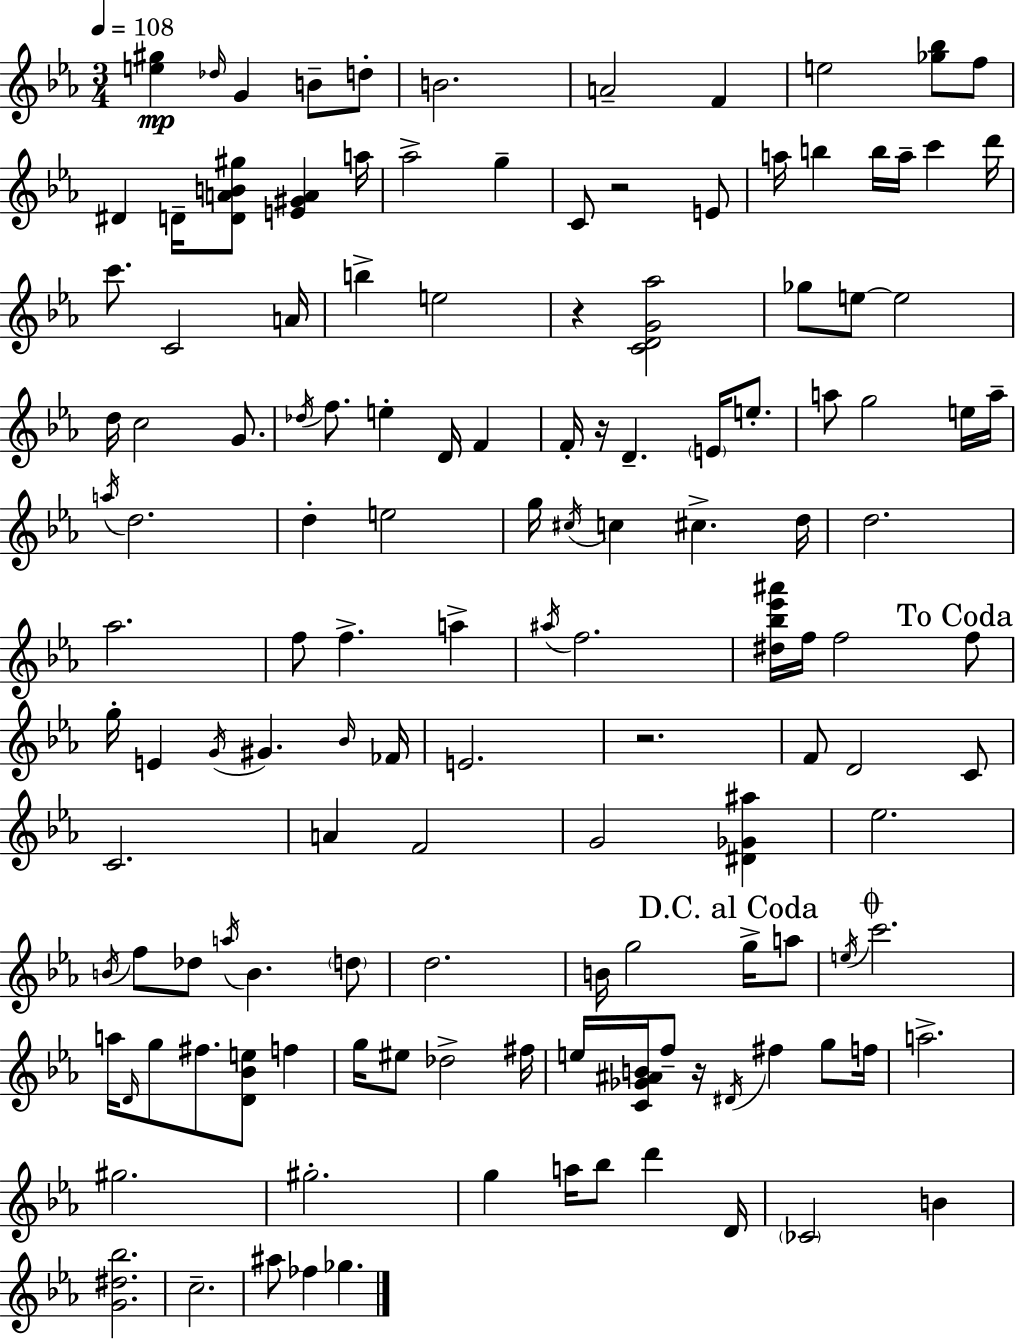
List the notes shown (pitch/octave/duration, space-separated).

[E5,G#5]/q {Db5/s} G4/q B4/e D5/e B4/h. A4/h F4/q E5/h [Gb5,Bb5]/e F5/e D#4/q D4/s [D4,A4,B4,G#5]/e [E4,G#4,A4]/q A5/s Ab5/h G5/q C4/e R/h E4/e A5/s B5/q B5/s A5/s C6/q D6/s C6/e. C4/h A4/s B5/q E5/h R/q [C4,D4,G4,Ab5]/h Gb5/e E5/e E5/h D5/s C5/h G4/e. {Db5/s} F5/e. E5/q D4/s F4/q F4/s R/s D4/q. E4/s E5/e. A5/e G5/h E5/s A5/s {A5/s} D5/h. D5/q E5/h G5/s {C#5/s} C5/q C#5/q. D5/s D5/h. Ab5/h. F5/e F5/q. A5/q {A#5/s} F5/h. [D#5,Bb5,Eb6,A#6]/s F5/s F5/h F5/e G5/s E4/q {G4/s} G#4/q. {Bb4/s} Fb4/s E4/h. R/h. F4/e D4/h C4/e C4/h. A4/q F4/h G4/h [D#4,Gb4,A#5]/q Eb5/h. {B4/s} F5/e Db5/e {A5/s} B4/q. D5/e D5/h. B4/s G5/h G5/s A5/e {E5/s} C6/h. A5/s {D4/s} G5/e F#5/e. [D4,Bb4,E5]/e F5/q G5/s E#5/e Db5/h F#5/s E5/s [C4,Gb4,A#4,B4]/s F5/e R/s {D#4/s} F#5/q G5/e F5/s A5/h. G#5/h. G#5/h. G5/q A5/s Bb5/e D6/q D4/s Cb4/h B4/q [G4,D#5,Bb5]/h. C5/h. A#5/e Fb5/q Gb5/q.